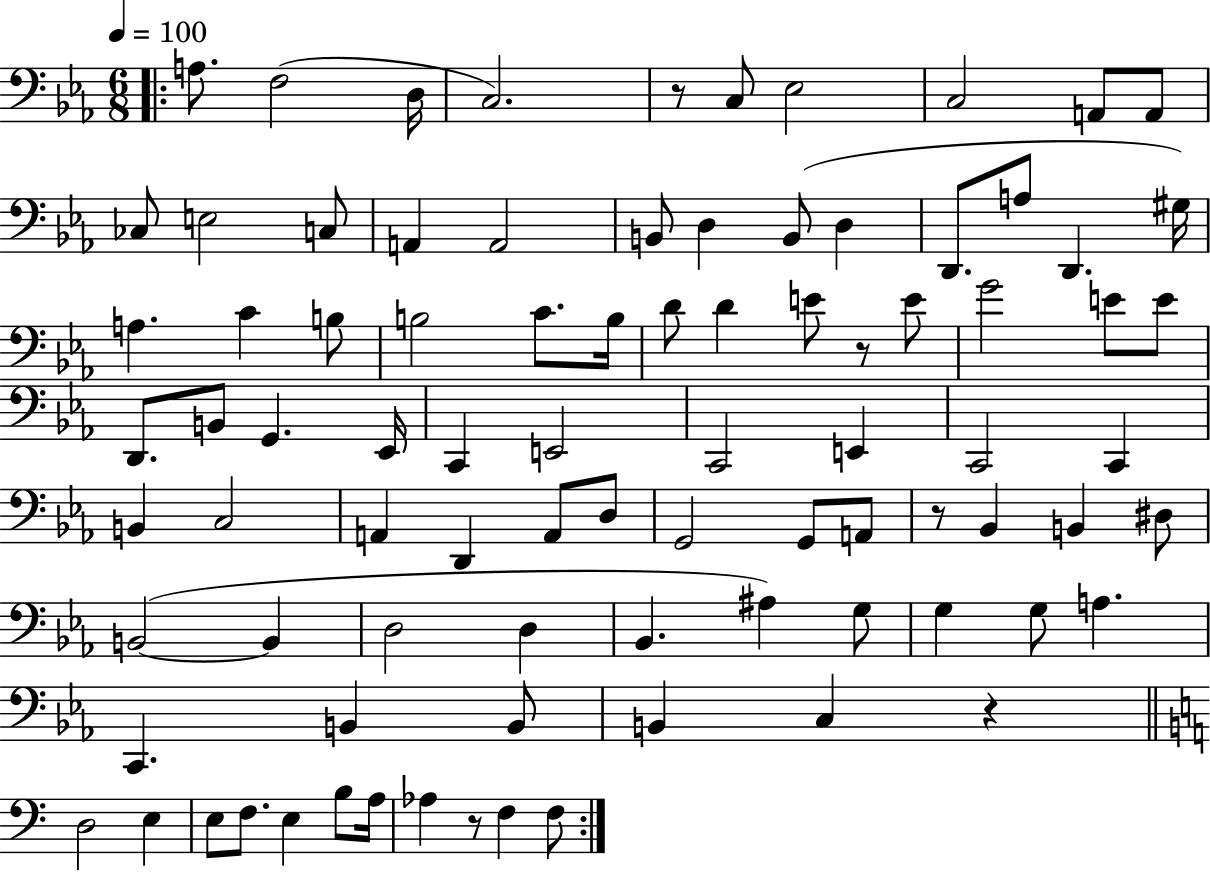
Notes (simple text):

A3/e. F3/h D3/s C3/h. R/e C3/e Eb3/h C3/h A2/e A2/e Cb3/e E3/h C3/e A2/q A2/h B2/e D3/q B2/e D3/q D2/e. A3/e D2/q. G#3/s A3/q. C4/q B3/e B3/h C4/e. B3/s D4/e D4/q E4/e R/e E4/e G4/h E4/e E4/e D2/e. B2/e G2/q. Eb2/s C2/q E2/h C2/h E2/q C2/h C2/q B2/q C3/h A2/q D2/q A2/e D3/e G2/h G2/e A2/e R/e Bb2/q B2/q D#3/e B2/h B2/q D3/h D3/q Bb2/q. A#3/q G3/e G3/q G3/e A3/q. C2/q. B2/q B2/e B2/q C3/q R/q D3/h E3/q E3/e F3/e. E3/q B3/e A3/s Ab3/q R/e F3/q F3/e